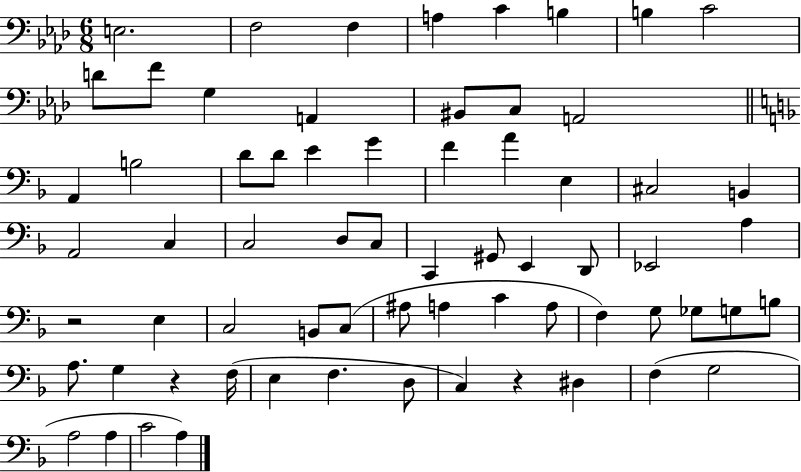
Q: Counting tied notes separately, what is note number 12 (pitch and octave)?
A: A2